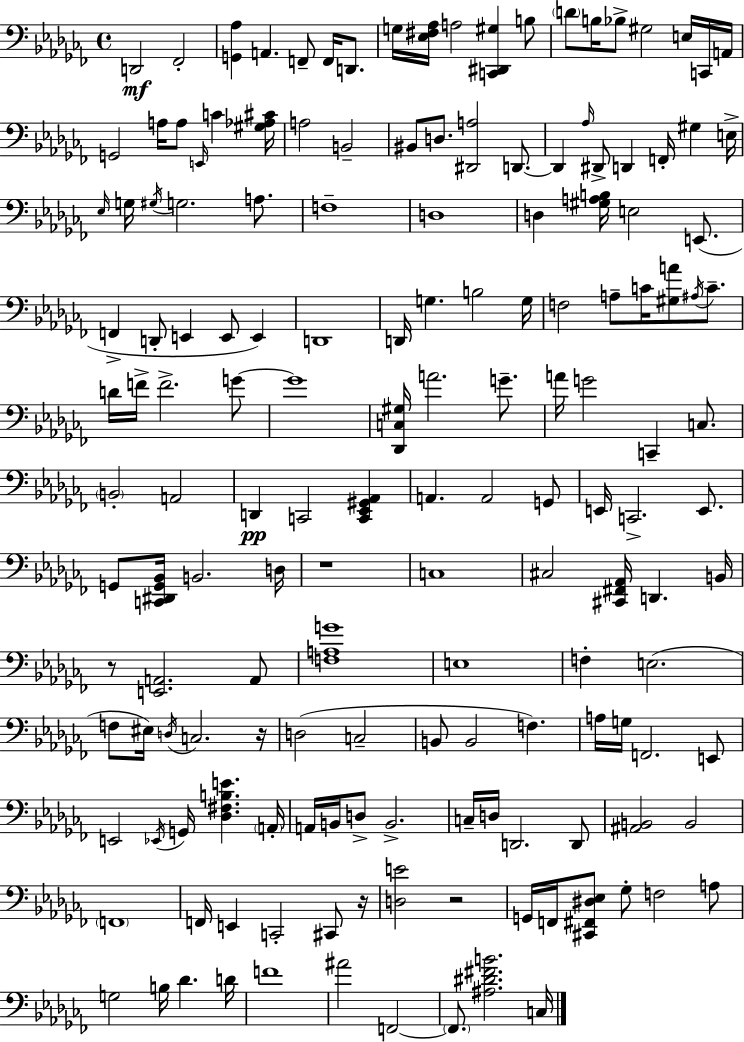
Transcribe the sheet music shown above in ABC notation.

X:1
T:
M:C
L:1/8
K:Abm clef=bass
!mf!=D,,4 .F,,4 | [=G,,A,]2 =A,,3 !tenuto!=F,, =F,,/2 =D,,3/2 | =G,/2 [E,^F,A,]/2 =A,4 [=C,,^D,,^G,]2 =B, | =D =B,/2 !accent!_B, ^G,4 =E,/2 =C,,/2 =A,,/2 |
=G,,4 =A,/2 =A, {=E,,/2} =C2 [^G,_A,^C]/2 | =A,4 !tenuto!=B,,4 | ^B,, =D,3/2 [^D,,=A,]4 =D,,3/2- | =D,,2 {A,/2} !accent!^D,, =D,,2 .=F,,/2 ^G,2 !accent!=E,/2 |
{E,/2} =G,/2 {/^G,/2} =G,6 =A,3/2 | !tenuto!=F,8 | =D,8 | =D,2 [^G,=A,=B,]/2 =E,4 (=E,,3/2 |
!accent!=F,,2 .=D,, =E,,2 =E,, =E,,2) | =D,,8 | =D,,/2 =G,3 =B,4 =G,/2 | =F,4 !tenuto!=A, =C/2 [^G,=A] {/^A,/2} !tenuto!=C3/2 |
=D/2 !accent!=F/2 !accent!=F6 =G- | =G8 | [D,,=C,^G,]/2 =A6 !tenuto!=G3/2 | =A/2 =G4 !tenuto!=C,,2 =C,3/2 |
.=B,,4 =A,,4 | !pp!=D,,2 =C,,4 [=C,,E,,^G,,A,,]2 | =A,,3 =A,,4 =G,, | =E,,/2 !accent!=C,,6 =E,,3/2 |
=G,, [=C,,^D,,=G,,B,,]/2 =B,,6 =D,/2 | z8 | =C,8 | ^C,4 [^C,,^F,,A,,]/2 =D,,3 =B,,/2 |
z [=E,,=A,,]6 =A,, | [=F,=A,=G]8 | =E,8 | .=F,2 (=E,6 |
=F, ^E,/2) {/=D,/2} =C,6 z/2 | (=D,4 !tenuto!=C,4 | =B,, =B,,4 =F,3) | =A,/2 =G,/2 =F,,6 =E,, |
=E,,4 {/_E,,/2} =G,,/2 [D,^F,=B,=E]3 .=A,,/2 | =A,,/2 =B,,/2 !accent!=D, !accent!=B,,6 | !tenuto!=C,/2 =D,/2 =D,,6 =D,, | [^A,,=B,,]4 =B,,4 |
=F,,8 | =F,,/2 =E,,2 .=C,,4 ^C,, z/2 | [=D,=E]4 z4 | =G,,/2 =F,,/2 [^C,,^F,,^D,E,] ._G, =F,4 =A, |
=G,4 =B,/2 D3 =D/2 | =F8 | ^A4 =F,,4- | =F,,3/2 [^A,^D^F=B]6 =C,/2 |]